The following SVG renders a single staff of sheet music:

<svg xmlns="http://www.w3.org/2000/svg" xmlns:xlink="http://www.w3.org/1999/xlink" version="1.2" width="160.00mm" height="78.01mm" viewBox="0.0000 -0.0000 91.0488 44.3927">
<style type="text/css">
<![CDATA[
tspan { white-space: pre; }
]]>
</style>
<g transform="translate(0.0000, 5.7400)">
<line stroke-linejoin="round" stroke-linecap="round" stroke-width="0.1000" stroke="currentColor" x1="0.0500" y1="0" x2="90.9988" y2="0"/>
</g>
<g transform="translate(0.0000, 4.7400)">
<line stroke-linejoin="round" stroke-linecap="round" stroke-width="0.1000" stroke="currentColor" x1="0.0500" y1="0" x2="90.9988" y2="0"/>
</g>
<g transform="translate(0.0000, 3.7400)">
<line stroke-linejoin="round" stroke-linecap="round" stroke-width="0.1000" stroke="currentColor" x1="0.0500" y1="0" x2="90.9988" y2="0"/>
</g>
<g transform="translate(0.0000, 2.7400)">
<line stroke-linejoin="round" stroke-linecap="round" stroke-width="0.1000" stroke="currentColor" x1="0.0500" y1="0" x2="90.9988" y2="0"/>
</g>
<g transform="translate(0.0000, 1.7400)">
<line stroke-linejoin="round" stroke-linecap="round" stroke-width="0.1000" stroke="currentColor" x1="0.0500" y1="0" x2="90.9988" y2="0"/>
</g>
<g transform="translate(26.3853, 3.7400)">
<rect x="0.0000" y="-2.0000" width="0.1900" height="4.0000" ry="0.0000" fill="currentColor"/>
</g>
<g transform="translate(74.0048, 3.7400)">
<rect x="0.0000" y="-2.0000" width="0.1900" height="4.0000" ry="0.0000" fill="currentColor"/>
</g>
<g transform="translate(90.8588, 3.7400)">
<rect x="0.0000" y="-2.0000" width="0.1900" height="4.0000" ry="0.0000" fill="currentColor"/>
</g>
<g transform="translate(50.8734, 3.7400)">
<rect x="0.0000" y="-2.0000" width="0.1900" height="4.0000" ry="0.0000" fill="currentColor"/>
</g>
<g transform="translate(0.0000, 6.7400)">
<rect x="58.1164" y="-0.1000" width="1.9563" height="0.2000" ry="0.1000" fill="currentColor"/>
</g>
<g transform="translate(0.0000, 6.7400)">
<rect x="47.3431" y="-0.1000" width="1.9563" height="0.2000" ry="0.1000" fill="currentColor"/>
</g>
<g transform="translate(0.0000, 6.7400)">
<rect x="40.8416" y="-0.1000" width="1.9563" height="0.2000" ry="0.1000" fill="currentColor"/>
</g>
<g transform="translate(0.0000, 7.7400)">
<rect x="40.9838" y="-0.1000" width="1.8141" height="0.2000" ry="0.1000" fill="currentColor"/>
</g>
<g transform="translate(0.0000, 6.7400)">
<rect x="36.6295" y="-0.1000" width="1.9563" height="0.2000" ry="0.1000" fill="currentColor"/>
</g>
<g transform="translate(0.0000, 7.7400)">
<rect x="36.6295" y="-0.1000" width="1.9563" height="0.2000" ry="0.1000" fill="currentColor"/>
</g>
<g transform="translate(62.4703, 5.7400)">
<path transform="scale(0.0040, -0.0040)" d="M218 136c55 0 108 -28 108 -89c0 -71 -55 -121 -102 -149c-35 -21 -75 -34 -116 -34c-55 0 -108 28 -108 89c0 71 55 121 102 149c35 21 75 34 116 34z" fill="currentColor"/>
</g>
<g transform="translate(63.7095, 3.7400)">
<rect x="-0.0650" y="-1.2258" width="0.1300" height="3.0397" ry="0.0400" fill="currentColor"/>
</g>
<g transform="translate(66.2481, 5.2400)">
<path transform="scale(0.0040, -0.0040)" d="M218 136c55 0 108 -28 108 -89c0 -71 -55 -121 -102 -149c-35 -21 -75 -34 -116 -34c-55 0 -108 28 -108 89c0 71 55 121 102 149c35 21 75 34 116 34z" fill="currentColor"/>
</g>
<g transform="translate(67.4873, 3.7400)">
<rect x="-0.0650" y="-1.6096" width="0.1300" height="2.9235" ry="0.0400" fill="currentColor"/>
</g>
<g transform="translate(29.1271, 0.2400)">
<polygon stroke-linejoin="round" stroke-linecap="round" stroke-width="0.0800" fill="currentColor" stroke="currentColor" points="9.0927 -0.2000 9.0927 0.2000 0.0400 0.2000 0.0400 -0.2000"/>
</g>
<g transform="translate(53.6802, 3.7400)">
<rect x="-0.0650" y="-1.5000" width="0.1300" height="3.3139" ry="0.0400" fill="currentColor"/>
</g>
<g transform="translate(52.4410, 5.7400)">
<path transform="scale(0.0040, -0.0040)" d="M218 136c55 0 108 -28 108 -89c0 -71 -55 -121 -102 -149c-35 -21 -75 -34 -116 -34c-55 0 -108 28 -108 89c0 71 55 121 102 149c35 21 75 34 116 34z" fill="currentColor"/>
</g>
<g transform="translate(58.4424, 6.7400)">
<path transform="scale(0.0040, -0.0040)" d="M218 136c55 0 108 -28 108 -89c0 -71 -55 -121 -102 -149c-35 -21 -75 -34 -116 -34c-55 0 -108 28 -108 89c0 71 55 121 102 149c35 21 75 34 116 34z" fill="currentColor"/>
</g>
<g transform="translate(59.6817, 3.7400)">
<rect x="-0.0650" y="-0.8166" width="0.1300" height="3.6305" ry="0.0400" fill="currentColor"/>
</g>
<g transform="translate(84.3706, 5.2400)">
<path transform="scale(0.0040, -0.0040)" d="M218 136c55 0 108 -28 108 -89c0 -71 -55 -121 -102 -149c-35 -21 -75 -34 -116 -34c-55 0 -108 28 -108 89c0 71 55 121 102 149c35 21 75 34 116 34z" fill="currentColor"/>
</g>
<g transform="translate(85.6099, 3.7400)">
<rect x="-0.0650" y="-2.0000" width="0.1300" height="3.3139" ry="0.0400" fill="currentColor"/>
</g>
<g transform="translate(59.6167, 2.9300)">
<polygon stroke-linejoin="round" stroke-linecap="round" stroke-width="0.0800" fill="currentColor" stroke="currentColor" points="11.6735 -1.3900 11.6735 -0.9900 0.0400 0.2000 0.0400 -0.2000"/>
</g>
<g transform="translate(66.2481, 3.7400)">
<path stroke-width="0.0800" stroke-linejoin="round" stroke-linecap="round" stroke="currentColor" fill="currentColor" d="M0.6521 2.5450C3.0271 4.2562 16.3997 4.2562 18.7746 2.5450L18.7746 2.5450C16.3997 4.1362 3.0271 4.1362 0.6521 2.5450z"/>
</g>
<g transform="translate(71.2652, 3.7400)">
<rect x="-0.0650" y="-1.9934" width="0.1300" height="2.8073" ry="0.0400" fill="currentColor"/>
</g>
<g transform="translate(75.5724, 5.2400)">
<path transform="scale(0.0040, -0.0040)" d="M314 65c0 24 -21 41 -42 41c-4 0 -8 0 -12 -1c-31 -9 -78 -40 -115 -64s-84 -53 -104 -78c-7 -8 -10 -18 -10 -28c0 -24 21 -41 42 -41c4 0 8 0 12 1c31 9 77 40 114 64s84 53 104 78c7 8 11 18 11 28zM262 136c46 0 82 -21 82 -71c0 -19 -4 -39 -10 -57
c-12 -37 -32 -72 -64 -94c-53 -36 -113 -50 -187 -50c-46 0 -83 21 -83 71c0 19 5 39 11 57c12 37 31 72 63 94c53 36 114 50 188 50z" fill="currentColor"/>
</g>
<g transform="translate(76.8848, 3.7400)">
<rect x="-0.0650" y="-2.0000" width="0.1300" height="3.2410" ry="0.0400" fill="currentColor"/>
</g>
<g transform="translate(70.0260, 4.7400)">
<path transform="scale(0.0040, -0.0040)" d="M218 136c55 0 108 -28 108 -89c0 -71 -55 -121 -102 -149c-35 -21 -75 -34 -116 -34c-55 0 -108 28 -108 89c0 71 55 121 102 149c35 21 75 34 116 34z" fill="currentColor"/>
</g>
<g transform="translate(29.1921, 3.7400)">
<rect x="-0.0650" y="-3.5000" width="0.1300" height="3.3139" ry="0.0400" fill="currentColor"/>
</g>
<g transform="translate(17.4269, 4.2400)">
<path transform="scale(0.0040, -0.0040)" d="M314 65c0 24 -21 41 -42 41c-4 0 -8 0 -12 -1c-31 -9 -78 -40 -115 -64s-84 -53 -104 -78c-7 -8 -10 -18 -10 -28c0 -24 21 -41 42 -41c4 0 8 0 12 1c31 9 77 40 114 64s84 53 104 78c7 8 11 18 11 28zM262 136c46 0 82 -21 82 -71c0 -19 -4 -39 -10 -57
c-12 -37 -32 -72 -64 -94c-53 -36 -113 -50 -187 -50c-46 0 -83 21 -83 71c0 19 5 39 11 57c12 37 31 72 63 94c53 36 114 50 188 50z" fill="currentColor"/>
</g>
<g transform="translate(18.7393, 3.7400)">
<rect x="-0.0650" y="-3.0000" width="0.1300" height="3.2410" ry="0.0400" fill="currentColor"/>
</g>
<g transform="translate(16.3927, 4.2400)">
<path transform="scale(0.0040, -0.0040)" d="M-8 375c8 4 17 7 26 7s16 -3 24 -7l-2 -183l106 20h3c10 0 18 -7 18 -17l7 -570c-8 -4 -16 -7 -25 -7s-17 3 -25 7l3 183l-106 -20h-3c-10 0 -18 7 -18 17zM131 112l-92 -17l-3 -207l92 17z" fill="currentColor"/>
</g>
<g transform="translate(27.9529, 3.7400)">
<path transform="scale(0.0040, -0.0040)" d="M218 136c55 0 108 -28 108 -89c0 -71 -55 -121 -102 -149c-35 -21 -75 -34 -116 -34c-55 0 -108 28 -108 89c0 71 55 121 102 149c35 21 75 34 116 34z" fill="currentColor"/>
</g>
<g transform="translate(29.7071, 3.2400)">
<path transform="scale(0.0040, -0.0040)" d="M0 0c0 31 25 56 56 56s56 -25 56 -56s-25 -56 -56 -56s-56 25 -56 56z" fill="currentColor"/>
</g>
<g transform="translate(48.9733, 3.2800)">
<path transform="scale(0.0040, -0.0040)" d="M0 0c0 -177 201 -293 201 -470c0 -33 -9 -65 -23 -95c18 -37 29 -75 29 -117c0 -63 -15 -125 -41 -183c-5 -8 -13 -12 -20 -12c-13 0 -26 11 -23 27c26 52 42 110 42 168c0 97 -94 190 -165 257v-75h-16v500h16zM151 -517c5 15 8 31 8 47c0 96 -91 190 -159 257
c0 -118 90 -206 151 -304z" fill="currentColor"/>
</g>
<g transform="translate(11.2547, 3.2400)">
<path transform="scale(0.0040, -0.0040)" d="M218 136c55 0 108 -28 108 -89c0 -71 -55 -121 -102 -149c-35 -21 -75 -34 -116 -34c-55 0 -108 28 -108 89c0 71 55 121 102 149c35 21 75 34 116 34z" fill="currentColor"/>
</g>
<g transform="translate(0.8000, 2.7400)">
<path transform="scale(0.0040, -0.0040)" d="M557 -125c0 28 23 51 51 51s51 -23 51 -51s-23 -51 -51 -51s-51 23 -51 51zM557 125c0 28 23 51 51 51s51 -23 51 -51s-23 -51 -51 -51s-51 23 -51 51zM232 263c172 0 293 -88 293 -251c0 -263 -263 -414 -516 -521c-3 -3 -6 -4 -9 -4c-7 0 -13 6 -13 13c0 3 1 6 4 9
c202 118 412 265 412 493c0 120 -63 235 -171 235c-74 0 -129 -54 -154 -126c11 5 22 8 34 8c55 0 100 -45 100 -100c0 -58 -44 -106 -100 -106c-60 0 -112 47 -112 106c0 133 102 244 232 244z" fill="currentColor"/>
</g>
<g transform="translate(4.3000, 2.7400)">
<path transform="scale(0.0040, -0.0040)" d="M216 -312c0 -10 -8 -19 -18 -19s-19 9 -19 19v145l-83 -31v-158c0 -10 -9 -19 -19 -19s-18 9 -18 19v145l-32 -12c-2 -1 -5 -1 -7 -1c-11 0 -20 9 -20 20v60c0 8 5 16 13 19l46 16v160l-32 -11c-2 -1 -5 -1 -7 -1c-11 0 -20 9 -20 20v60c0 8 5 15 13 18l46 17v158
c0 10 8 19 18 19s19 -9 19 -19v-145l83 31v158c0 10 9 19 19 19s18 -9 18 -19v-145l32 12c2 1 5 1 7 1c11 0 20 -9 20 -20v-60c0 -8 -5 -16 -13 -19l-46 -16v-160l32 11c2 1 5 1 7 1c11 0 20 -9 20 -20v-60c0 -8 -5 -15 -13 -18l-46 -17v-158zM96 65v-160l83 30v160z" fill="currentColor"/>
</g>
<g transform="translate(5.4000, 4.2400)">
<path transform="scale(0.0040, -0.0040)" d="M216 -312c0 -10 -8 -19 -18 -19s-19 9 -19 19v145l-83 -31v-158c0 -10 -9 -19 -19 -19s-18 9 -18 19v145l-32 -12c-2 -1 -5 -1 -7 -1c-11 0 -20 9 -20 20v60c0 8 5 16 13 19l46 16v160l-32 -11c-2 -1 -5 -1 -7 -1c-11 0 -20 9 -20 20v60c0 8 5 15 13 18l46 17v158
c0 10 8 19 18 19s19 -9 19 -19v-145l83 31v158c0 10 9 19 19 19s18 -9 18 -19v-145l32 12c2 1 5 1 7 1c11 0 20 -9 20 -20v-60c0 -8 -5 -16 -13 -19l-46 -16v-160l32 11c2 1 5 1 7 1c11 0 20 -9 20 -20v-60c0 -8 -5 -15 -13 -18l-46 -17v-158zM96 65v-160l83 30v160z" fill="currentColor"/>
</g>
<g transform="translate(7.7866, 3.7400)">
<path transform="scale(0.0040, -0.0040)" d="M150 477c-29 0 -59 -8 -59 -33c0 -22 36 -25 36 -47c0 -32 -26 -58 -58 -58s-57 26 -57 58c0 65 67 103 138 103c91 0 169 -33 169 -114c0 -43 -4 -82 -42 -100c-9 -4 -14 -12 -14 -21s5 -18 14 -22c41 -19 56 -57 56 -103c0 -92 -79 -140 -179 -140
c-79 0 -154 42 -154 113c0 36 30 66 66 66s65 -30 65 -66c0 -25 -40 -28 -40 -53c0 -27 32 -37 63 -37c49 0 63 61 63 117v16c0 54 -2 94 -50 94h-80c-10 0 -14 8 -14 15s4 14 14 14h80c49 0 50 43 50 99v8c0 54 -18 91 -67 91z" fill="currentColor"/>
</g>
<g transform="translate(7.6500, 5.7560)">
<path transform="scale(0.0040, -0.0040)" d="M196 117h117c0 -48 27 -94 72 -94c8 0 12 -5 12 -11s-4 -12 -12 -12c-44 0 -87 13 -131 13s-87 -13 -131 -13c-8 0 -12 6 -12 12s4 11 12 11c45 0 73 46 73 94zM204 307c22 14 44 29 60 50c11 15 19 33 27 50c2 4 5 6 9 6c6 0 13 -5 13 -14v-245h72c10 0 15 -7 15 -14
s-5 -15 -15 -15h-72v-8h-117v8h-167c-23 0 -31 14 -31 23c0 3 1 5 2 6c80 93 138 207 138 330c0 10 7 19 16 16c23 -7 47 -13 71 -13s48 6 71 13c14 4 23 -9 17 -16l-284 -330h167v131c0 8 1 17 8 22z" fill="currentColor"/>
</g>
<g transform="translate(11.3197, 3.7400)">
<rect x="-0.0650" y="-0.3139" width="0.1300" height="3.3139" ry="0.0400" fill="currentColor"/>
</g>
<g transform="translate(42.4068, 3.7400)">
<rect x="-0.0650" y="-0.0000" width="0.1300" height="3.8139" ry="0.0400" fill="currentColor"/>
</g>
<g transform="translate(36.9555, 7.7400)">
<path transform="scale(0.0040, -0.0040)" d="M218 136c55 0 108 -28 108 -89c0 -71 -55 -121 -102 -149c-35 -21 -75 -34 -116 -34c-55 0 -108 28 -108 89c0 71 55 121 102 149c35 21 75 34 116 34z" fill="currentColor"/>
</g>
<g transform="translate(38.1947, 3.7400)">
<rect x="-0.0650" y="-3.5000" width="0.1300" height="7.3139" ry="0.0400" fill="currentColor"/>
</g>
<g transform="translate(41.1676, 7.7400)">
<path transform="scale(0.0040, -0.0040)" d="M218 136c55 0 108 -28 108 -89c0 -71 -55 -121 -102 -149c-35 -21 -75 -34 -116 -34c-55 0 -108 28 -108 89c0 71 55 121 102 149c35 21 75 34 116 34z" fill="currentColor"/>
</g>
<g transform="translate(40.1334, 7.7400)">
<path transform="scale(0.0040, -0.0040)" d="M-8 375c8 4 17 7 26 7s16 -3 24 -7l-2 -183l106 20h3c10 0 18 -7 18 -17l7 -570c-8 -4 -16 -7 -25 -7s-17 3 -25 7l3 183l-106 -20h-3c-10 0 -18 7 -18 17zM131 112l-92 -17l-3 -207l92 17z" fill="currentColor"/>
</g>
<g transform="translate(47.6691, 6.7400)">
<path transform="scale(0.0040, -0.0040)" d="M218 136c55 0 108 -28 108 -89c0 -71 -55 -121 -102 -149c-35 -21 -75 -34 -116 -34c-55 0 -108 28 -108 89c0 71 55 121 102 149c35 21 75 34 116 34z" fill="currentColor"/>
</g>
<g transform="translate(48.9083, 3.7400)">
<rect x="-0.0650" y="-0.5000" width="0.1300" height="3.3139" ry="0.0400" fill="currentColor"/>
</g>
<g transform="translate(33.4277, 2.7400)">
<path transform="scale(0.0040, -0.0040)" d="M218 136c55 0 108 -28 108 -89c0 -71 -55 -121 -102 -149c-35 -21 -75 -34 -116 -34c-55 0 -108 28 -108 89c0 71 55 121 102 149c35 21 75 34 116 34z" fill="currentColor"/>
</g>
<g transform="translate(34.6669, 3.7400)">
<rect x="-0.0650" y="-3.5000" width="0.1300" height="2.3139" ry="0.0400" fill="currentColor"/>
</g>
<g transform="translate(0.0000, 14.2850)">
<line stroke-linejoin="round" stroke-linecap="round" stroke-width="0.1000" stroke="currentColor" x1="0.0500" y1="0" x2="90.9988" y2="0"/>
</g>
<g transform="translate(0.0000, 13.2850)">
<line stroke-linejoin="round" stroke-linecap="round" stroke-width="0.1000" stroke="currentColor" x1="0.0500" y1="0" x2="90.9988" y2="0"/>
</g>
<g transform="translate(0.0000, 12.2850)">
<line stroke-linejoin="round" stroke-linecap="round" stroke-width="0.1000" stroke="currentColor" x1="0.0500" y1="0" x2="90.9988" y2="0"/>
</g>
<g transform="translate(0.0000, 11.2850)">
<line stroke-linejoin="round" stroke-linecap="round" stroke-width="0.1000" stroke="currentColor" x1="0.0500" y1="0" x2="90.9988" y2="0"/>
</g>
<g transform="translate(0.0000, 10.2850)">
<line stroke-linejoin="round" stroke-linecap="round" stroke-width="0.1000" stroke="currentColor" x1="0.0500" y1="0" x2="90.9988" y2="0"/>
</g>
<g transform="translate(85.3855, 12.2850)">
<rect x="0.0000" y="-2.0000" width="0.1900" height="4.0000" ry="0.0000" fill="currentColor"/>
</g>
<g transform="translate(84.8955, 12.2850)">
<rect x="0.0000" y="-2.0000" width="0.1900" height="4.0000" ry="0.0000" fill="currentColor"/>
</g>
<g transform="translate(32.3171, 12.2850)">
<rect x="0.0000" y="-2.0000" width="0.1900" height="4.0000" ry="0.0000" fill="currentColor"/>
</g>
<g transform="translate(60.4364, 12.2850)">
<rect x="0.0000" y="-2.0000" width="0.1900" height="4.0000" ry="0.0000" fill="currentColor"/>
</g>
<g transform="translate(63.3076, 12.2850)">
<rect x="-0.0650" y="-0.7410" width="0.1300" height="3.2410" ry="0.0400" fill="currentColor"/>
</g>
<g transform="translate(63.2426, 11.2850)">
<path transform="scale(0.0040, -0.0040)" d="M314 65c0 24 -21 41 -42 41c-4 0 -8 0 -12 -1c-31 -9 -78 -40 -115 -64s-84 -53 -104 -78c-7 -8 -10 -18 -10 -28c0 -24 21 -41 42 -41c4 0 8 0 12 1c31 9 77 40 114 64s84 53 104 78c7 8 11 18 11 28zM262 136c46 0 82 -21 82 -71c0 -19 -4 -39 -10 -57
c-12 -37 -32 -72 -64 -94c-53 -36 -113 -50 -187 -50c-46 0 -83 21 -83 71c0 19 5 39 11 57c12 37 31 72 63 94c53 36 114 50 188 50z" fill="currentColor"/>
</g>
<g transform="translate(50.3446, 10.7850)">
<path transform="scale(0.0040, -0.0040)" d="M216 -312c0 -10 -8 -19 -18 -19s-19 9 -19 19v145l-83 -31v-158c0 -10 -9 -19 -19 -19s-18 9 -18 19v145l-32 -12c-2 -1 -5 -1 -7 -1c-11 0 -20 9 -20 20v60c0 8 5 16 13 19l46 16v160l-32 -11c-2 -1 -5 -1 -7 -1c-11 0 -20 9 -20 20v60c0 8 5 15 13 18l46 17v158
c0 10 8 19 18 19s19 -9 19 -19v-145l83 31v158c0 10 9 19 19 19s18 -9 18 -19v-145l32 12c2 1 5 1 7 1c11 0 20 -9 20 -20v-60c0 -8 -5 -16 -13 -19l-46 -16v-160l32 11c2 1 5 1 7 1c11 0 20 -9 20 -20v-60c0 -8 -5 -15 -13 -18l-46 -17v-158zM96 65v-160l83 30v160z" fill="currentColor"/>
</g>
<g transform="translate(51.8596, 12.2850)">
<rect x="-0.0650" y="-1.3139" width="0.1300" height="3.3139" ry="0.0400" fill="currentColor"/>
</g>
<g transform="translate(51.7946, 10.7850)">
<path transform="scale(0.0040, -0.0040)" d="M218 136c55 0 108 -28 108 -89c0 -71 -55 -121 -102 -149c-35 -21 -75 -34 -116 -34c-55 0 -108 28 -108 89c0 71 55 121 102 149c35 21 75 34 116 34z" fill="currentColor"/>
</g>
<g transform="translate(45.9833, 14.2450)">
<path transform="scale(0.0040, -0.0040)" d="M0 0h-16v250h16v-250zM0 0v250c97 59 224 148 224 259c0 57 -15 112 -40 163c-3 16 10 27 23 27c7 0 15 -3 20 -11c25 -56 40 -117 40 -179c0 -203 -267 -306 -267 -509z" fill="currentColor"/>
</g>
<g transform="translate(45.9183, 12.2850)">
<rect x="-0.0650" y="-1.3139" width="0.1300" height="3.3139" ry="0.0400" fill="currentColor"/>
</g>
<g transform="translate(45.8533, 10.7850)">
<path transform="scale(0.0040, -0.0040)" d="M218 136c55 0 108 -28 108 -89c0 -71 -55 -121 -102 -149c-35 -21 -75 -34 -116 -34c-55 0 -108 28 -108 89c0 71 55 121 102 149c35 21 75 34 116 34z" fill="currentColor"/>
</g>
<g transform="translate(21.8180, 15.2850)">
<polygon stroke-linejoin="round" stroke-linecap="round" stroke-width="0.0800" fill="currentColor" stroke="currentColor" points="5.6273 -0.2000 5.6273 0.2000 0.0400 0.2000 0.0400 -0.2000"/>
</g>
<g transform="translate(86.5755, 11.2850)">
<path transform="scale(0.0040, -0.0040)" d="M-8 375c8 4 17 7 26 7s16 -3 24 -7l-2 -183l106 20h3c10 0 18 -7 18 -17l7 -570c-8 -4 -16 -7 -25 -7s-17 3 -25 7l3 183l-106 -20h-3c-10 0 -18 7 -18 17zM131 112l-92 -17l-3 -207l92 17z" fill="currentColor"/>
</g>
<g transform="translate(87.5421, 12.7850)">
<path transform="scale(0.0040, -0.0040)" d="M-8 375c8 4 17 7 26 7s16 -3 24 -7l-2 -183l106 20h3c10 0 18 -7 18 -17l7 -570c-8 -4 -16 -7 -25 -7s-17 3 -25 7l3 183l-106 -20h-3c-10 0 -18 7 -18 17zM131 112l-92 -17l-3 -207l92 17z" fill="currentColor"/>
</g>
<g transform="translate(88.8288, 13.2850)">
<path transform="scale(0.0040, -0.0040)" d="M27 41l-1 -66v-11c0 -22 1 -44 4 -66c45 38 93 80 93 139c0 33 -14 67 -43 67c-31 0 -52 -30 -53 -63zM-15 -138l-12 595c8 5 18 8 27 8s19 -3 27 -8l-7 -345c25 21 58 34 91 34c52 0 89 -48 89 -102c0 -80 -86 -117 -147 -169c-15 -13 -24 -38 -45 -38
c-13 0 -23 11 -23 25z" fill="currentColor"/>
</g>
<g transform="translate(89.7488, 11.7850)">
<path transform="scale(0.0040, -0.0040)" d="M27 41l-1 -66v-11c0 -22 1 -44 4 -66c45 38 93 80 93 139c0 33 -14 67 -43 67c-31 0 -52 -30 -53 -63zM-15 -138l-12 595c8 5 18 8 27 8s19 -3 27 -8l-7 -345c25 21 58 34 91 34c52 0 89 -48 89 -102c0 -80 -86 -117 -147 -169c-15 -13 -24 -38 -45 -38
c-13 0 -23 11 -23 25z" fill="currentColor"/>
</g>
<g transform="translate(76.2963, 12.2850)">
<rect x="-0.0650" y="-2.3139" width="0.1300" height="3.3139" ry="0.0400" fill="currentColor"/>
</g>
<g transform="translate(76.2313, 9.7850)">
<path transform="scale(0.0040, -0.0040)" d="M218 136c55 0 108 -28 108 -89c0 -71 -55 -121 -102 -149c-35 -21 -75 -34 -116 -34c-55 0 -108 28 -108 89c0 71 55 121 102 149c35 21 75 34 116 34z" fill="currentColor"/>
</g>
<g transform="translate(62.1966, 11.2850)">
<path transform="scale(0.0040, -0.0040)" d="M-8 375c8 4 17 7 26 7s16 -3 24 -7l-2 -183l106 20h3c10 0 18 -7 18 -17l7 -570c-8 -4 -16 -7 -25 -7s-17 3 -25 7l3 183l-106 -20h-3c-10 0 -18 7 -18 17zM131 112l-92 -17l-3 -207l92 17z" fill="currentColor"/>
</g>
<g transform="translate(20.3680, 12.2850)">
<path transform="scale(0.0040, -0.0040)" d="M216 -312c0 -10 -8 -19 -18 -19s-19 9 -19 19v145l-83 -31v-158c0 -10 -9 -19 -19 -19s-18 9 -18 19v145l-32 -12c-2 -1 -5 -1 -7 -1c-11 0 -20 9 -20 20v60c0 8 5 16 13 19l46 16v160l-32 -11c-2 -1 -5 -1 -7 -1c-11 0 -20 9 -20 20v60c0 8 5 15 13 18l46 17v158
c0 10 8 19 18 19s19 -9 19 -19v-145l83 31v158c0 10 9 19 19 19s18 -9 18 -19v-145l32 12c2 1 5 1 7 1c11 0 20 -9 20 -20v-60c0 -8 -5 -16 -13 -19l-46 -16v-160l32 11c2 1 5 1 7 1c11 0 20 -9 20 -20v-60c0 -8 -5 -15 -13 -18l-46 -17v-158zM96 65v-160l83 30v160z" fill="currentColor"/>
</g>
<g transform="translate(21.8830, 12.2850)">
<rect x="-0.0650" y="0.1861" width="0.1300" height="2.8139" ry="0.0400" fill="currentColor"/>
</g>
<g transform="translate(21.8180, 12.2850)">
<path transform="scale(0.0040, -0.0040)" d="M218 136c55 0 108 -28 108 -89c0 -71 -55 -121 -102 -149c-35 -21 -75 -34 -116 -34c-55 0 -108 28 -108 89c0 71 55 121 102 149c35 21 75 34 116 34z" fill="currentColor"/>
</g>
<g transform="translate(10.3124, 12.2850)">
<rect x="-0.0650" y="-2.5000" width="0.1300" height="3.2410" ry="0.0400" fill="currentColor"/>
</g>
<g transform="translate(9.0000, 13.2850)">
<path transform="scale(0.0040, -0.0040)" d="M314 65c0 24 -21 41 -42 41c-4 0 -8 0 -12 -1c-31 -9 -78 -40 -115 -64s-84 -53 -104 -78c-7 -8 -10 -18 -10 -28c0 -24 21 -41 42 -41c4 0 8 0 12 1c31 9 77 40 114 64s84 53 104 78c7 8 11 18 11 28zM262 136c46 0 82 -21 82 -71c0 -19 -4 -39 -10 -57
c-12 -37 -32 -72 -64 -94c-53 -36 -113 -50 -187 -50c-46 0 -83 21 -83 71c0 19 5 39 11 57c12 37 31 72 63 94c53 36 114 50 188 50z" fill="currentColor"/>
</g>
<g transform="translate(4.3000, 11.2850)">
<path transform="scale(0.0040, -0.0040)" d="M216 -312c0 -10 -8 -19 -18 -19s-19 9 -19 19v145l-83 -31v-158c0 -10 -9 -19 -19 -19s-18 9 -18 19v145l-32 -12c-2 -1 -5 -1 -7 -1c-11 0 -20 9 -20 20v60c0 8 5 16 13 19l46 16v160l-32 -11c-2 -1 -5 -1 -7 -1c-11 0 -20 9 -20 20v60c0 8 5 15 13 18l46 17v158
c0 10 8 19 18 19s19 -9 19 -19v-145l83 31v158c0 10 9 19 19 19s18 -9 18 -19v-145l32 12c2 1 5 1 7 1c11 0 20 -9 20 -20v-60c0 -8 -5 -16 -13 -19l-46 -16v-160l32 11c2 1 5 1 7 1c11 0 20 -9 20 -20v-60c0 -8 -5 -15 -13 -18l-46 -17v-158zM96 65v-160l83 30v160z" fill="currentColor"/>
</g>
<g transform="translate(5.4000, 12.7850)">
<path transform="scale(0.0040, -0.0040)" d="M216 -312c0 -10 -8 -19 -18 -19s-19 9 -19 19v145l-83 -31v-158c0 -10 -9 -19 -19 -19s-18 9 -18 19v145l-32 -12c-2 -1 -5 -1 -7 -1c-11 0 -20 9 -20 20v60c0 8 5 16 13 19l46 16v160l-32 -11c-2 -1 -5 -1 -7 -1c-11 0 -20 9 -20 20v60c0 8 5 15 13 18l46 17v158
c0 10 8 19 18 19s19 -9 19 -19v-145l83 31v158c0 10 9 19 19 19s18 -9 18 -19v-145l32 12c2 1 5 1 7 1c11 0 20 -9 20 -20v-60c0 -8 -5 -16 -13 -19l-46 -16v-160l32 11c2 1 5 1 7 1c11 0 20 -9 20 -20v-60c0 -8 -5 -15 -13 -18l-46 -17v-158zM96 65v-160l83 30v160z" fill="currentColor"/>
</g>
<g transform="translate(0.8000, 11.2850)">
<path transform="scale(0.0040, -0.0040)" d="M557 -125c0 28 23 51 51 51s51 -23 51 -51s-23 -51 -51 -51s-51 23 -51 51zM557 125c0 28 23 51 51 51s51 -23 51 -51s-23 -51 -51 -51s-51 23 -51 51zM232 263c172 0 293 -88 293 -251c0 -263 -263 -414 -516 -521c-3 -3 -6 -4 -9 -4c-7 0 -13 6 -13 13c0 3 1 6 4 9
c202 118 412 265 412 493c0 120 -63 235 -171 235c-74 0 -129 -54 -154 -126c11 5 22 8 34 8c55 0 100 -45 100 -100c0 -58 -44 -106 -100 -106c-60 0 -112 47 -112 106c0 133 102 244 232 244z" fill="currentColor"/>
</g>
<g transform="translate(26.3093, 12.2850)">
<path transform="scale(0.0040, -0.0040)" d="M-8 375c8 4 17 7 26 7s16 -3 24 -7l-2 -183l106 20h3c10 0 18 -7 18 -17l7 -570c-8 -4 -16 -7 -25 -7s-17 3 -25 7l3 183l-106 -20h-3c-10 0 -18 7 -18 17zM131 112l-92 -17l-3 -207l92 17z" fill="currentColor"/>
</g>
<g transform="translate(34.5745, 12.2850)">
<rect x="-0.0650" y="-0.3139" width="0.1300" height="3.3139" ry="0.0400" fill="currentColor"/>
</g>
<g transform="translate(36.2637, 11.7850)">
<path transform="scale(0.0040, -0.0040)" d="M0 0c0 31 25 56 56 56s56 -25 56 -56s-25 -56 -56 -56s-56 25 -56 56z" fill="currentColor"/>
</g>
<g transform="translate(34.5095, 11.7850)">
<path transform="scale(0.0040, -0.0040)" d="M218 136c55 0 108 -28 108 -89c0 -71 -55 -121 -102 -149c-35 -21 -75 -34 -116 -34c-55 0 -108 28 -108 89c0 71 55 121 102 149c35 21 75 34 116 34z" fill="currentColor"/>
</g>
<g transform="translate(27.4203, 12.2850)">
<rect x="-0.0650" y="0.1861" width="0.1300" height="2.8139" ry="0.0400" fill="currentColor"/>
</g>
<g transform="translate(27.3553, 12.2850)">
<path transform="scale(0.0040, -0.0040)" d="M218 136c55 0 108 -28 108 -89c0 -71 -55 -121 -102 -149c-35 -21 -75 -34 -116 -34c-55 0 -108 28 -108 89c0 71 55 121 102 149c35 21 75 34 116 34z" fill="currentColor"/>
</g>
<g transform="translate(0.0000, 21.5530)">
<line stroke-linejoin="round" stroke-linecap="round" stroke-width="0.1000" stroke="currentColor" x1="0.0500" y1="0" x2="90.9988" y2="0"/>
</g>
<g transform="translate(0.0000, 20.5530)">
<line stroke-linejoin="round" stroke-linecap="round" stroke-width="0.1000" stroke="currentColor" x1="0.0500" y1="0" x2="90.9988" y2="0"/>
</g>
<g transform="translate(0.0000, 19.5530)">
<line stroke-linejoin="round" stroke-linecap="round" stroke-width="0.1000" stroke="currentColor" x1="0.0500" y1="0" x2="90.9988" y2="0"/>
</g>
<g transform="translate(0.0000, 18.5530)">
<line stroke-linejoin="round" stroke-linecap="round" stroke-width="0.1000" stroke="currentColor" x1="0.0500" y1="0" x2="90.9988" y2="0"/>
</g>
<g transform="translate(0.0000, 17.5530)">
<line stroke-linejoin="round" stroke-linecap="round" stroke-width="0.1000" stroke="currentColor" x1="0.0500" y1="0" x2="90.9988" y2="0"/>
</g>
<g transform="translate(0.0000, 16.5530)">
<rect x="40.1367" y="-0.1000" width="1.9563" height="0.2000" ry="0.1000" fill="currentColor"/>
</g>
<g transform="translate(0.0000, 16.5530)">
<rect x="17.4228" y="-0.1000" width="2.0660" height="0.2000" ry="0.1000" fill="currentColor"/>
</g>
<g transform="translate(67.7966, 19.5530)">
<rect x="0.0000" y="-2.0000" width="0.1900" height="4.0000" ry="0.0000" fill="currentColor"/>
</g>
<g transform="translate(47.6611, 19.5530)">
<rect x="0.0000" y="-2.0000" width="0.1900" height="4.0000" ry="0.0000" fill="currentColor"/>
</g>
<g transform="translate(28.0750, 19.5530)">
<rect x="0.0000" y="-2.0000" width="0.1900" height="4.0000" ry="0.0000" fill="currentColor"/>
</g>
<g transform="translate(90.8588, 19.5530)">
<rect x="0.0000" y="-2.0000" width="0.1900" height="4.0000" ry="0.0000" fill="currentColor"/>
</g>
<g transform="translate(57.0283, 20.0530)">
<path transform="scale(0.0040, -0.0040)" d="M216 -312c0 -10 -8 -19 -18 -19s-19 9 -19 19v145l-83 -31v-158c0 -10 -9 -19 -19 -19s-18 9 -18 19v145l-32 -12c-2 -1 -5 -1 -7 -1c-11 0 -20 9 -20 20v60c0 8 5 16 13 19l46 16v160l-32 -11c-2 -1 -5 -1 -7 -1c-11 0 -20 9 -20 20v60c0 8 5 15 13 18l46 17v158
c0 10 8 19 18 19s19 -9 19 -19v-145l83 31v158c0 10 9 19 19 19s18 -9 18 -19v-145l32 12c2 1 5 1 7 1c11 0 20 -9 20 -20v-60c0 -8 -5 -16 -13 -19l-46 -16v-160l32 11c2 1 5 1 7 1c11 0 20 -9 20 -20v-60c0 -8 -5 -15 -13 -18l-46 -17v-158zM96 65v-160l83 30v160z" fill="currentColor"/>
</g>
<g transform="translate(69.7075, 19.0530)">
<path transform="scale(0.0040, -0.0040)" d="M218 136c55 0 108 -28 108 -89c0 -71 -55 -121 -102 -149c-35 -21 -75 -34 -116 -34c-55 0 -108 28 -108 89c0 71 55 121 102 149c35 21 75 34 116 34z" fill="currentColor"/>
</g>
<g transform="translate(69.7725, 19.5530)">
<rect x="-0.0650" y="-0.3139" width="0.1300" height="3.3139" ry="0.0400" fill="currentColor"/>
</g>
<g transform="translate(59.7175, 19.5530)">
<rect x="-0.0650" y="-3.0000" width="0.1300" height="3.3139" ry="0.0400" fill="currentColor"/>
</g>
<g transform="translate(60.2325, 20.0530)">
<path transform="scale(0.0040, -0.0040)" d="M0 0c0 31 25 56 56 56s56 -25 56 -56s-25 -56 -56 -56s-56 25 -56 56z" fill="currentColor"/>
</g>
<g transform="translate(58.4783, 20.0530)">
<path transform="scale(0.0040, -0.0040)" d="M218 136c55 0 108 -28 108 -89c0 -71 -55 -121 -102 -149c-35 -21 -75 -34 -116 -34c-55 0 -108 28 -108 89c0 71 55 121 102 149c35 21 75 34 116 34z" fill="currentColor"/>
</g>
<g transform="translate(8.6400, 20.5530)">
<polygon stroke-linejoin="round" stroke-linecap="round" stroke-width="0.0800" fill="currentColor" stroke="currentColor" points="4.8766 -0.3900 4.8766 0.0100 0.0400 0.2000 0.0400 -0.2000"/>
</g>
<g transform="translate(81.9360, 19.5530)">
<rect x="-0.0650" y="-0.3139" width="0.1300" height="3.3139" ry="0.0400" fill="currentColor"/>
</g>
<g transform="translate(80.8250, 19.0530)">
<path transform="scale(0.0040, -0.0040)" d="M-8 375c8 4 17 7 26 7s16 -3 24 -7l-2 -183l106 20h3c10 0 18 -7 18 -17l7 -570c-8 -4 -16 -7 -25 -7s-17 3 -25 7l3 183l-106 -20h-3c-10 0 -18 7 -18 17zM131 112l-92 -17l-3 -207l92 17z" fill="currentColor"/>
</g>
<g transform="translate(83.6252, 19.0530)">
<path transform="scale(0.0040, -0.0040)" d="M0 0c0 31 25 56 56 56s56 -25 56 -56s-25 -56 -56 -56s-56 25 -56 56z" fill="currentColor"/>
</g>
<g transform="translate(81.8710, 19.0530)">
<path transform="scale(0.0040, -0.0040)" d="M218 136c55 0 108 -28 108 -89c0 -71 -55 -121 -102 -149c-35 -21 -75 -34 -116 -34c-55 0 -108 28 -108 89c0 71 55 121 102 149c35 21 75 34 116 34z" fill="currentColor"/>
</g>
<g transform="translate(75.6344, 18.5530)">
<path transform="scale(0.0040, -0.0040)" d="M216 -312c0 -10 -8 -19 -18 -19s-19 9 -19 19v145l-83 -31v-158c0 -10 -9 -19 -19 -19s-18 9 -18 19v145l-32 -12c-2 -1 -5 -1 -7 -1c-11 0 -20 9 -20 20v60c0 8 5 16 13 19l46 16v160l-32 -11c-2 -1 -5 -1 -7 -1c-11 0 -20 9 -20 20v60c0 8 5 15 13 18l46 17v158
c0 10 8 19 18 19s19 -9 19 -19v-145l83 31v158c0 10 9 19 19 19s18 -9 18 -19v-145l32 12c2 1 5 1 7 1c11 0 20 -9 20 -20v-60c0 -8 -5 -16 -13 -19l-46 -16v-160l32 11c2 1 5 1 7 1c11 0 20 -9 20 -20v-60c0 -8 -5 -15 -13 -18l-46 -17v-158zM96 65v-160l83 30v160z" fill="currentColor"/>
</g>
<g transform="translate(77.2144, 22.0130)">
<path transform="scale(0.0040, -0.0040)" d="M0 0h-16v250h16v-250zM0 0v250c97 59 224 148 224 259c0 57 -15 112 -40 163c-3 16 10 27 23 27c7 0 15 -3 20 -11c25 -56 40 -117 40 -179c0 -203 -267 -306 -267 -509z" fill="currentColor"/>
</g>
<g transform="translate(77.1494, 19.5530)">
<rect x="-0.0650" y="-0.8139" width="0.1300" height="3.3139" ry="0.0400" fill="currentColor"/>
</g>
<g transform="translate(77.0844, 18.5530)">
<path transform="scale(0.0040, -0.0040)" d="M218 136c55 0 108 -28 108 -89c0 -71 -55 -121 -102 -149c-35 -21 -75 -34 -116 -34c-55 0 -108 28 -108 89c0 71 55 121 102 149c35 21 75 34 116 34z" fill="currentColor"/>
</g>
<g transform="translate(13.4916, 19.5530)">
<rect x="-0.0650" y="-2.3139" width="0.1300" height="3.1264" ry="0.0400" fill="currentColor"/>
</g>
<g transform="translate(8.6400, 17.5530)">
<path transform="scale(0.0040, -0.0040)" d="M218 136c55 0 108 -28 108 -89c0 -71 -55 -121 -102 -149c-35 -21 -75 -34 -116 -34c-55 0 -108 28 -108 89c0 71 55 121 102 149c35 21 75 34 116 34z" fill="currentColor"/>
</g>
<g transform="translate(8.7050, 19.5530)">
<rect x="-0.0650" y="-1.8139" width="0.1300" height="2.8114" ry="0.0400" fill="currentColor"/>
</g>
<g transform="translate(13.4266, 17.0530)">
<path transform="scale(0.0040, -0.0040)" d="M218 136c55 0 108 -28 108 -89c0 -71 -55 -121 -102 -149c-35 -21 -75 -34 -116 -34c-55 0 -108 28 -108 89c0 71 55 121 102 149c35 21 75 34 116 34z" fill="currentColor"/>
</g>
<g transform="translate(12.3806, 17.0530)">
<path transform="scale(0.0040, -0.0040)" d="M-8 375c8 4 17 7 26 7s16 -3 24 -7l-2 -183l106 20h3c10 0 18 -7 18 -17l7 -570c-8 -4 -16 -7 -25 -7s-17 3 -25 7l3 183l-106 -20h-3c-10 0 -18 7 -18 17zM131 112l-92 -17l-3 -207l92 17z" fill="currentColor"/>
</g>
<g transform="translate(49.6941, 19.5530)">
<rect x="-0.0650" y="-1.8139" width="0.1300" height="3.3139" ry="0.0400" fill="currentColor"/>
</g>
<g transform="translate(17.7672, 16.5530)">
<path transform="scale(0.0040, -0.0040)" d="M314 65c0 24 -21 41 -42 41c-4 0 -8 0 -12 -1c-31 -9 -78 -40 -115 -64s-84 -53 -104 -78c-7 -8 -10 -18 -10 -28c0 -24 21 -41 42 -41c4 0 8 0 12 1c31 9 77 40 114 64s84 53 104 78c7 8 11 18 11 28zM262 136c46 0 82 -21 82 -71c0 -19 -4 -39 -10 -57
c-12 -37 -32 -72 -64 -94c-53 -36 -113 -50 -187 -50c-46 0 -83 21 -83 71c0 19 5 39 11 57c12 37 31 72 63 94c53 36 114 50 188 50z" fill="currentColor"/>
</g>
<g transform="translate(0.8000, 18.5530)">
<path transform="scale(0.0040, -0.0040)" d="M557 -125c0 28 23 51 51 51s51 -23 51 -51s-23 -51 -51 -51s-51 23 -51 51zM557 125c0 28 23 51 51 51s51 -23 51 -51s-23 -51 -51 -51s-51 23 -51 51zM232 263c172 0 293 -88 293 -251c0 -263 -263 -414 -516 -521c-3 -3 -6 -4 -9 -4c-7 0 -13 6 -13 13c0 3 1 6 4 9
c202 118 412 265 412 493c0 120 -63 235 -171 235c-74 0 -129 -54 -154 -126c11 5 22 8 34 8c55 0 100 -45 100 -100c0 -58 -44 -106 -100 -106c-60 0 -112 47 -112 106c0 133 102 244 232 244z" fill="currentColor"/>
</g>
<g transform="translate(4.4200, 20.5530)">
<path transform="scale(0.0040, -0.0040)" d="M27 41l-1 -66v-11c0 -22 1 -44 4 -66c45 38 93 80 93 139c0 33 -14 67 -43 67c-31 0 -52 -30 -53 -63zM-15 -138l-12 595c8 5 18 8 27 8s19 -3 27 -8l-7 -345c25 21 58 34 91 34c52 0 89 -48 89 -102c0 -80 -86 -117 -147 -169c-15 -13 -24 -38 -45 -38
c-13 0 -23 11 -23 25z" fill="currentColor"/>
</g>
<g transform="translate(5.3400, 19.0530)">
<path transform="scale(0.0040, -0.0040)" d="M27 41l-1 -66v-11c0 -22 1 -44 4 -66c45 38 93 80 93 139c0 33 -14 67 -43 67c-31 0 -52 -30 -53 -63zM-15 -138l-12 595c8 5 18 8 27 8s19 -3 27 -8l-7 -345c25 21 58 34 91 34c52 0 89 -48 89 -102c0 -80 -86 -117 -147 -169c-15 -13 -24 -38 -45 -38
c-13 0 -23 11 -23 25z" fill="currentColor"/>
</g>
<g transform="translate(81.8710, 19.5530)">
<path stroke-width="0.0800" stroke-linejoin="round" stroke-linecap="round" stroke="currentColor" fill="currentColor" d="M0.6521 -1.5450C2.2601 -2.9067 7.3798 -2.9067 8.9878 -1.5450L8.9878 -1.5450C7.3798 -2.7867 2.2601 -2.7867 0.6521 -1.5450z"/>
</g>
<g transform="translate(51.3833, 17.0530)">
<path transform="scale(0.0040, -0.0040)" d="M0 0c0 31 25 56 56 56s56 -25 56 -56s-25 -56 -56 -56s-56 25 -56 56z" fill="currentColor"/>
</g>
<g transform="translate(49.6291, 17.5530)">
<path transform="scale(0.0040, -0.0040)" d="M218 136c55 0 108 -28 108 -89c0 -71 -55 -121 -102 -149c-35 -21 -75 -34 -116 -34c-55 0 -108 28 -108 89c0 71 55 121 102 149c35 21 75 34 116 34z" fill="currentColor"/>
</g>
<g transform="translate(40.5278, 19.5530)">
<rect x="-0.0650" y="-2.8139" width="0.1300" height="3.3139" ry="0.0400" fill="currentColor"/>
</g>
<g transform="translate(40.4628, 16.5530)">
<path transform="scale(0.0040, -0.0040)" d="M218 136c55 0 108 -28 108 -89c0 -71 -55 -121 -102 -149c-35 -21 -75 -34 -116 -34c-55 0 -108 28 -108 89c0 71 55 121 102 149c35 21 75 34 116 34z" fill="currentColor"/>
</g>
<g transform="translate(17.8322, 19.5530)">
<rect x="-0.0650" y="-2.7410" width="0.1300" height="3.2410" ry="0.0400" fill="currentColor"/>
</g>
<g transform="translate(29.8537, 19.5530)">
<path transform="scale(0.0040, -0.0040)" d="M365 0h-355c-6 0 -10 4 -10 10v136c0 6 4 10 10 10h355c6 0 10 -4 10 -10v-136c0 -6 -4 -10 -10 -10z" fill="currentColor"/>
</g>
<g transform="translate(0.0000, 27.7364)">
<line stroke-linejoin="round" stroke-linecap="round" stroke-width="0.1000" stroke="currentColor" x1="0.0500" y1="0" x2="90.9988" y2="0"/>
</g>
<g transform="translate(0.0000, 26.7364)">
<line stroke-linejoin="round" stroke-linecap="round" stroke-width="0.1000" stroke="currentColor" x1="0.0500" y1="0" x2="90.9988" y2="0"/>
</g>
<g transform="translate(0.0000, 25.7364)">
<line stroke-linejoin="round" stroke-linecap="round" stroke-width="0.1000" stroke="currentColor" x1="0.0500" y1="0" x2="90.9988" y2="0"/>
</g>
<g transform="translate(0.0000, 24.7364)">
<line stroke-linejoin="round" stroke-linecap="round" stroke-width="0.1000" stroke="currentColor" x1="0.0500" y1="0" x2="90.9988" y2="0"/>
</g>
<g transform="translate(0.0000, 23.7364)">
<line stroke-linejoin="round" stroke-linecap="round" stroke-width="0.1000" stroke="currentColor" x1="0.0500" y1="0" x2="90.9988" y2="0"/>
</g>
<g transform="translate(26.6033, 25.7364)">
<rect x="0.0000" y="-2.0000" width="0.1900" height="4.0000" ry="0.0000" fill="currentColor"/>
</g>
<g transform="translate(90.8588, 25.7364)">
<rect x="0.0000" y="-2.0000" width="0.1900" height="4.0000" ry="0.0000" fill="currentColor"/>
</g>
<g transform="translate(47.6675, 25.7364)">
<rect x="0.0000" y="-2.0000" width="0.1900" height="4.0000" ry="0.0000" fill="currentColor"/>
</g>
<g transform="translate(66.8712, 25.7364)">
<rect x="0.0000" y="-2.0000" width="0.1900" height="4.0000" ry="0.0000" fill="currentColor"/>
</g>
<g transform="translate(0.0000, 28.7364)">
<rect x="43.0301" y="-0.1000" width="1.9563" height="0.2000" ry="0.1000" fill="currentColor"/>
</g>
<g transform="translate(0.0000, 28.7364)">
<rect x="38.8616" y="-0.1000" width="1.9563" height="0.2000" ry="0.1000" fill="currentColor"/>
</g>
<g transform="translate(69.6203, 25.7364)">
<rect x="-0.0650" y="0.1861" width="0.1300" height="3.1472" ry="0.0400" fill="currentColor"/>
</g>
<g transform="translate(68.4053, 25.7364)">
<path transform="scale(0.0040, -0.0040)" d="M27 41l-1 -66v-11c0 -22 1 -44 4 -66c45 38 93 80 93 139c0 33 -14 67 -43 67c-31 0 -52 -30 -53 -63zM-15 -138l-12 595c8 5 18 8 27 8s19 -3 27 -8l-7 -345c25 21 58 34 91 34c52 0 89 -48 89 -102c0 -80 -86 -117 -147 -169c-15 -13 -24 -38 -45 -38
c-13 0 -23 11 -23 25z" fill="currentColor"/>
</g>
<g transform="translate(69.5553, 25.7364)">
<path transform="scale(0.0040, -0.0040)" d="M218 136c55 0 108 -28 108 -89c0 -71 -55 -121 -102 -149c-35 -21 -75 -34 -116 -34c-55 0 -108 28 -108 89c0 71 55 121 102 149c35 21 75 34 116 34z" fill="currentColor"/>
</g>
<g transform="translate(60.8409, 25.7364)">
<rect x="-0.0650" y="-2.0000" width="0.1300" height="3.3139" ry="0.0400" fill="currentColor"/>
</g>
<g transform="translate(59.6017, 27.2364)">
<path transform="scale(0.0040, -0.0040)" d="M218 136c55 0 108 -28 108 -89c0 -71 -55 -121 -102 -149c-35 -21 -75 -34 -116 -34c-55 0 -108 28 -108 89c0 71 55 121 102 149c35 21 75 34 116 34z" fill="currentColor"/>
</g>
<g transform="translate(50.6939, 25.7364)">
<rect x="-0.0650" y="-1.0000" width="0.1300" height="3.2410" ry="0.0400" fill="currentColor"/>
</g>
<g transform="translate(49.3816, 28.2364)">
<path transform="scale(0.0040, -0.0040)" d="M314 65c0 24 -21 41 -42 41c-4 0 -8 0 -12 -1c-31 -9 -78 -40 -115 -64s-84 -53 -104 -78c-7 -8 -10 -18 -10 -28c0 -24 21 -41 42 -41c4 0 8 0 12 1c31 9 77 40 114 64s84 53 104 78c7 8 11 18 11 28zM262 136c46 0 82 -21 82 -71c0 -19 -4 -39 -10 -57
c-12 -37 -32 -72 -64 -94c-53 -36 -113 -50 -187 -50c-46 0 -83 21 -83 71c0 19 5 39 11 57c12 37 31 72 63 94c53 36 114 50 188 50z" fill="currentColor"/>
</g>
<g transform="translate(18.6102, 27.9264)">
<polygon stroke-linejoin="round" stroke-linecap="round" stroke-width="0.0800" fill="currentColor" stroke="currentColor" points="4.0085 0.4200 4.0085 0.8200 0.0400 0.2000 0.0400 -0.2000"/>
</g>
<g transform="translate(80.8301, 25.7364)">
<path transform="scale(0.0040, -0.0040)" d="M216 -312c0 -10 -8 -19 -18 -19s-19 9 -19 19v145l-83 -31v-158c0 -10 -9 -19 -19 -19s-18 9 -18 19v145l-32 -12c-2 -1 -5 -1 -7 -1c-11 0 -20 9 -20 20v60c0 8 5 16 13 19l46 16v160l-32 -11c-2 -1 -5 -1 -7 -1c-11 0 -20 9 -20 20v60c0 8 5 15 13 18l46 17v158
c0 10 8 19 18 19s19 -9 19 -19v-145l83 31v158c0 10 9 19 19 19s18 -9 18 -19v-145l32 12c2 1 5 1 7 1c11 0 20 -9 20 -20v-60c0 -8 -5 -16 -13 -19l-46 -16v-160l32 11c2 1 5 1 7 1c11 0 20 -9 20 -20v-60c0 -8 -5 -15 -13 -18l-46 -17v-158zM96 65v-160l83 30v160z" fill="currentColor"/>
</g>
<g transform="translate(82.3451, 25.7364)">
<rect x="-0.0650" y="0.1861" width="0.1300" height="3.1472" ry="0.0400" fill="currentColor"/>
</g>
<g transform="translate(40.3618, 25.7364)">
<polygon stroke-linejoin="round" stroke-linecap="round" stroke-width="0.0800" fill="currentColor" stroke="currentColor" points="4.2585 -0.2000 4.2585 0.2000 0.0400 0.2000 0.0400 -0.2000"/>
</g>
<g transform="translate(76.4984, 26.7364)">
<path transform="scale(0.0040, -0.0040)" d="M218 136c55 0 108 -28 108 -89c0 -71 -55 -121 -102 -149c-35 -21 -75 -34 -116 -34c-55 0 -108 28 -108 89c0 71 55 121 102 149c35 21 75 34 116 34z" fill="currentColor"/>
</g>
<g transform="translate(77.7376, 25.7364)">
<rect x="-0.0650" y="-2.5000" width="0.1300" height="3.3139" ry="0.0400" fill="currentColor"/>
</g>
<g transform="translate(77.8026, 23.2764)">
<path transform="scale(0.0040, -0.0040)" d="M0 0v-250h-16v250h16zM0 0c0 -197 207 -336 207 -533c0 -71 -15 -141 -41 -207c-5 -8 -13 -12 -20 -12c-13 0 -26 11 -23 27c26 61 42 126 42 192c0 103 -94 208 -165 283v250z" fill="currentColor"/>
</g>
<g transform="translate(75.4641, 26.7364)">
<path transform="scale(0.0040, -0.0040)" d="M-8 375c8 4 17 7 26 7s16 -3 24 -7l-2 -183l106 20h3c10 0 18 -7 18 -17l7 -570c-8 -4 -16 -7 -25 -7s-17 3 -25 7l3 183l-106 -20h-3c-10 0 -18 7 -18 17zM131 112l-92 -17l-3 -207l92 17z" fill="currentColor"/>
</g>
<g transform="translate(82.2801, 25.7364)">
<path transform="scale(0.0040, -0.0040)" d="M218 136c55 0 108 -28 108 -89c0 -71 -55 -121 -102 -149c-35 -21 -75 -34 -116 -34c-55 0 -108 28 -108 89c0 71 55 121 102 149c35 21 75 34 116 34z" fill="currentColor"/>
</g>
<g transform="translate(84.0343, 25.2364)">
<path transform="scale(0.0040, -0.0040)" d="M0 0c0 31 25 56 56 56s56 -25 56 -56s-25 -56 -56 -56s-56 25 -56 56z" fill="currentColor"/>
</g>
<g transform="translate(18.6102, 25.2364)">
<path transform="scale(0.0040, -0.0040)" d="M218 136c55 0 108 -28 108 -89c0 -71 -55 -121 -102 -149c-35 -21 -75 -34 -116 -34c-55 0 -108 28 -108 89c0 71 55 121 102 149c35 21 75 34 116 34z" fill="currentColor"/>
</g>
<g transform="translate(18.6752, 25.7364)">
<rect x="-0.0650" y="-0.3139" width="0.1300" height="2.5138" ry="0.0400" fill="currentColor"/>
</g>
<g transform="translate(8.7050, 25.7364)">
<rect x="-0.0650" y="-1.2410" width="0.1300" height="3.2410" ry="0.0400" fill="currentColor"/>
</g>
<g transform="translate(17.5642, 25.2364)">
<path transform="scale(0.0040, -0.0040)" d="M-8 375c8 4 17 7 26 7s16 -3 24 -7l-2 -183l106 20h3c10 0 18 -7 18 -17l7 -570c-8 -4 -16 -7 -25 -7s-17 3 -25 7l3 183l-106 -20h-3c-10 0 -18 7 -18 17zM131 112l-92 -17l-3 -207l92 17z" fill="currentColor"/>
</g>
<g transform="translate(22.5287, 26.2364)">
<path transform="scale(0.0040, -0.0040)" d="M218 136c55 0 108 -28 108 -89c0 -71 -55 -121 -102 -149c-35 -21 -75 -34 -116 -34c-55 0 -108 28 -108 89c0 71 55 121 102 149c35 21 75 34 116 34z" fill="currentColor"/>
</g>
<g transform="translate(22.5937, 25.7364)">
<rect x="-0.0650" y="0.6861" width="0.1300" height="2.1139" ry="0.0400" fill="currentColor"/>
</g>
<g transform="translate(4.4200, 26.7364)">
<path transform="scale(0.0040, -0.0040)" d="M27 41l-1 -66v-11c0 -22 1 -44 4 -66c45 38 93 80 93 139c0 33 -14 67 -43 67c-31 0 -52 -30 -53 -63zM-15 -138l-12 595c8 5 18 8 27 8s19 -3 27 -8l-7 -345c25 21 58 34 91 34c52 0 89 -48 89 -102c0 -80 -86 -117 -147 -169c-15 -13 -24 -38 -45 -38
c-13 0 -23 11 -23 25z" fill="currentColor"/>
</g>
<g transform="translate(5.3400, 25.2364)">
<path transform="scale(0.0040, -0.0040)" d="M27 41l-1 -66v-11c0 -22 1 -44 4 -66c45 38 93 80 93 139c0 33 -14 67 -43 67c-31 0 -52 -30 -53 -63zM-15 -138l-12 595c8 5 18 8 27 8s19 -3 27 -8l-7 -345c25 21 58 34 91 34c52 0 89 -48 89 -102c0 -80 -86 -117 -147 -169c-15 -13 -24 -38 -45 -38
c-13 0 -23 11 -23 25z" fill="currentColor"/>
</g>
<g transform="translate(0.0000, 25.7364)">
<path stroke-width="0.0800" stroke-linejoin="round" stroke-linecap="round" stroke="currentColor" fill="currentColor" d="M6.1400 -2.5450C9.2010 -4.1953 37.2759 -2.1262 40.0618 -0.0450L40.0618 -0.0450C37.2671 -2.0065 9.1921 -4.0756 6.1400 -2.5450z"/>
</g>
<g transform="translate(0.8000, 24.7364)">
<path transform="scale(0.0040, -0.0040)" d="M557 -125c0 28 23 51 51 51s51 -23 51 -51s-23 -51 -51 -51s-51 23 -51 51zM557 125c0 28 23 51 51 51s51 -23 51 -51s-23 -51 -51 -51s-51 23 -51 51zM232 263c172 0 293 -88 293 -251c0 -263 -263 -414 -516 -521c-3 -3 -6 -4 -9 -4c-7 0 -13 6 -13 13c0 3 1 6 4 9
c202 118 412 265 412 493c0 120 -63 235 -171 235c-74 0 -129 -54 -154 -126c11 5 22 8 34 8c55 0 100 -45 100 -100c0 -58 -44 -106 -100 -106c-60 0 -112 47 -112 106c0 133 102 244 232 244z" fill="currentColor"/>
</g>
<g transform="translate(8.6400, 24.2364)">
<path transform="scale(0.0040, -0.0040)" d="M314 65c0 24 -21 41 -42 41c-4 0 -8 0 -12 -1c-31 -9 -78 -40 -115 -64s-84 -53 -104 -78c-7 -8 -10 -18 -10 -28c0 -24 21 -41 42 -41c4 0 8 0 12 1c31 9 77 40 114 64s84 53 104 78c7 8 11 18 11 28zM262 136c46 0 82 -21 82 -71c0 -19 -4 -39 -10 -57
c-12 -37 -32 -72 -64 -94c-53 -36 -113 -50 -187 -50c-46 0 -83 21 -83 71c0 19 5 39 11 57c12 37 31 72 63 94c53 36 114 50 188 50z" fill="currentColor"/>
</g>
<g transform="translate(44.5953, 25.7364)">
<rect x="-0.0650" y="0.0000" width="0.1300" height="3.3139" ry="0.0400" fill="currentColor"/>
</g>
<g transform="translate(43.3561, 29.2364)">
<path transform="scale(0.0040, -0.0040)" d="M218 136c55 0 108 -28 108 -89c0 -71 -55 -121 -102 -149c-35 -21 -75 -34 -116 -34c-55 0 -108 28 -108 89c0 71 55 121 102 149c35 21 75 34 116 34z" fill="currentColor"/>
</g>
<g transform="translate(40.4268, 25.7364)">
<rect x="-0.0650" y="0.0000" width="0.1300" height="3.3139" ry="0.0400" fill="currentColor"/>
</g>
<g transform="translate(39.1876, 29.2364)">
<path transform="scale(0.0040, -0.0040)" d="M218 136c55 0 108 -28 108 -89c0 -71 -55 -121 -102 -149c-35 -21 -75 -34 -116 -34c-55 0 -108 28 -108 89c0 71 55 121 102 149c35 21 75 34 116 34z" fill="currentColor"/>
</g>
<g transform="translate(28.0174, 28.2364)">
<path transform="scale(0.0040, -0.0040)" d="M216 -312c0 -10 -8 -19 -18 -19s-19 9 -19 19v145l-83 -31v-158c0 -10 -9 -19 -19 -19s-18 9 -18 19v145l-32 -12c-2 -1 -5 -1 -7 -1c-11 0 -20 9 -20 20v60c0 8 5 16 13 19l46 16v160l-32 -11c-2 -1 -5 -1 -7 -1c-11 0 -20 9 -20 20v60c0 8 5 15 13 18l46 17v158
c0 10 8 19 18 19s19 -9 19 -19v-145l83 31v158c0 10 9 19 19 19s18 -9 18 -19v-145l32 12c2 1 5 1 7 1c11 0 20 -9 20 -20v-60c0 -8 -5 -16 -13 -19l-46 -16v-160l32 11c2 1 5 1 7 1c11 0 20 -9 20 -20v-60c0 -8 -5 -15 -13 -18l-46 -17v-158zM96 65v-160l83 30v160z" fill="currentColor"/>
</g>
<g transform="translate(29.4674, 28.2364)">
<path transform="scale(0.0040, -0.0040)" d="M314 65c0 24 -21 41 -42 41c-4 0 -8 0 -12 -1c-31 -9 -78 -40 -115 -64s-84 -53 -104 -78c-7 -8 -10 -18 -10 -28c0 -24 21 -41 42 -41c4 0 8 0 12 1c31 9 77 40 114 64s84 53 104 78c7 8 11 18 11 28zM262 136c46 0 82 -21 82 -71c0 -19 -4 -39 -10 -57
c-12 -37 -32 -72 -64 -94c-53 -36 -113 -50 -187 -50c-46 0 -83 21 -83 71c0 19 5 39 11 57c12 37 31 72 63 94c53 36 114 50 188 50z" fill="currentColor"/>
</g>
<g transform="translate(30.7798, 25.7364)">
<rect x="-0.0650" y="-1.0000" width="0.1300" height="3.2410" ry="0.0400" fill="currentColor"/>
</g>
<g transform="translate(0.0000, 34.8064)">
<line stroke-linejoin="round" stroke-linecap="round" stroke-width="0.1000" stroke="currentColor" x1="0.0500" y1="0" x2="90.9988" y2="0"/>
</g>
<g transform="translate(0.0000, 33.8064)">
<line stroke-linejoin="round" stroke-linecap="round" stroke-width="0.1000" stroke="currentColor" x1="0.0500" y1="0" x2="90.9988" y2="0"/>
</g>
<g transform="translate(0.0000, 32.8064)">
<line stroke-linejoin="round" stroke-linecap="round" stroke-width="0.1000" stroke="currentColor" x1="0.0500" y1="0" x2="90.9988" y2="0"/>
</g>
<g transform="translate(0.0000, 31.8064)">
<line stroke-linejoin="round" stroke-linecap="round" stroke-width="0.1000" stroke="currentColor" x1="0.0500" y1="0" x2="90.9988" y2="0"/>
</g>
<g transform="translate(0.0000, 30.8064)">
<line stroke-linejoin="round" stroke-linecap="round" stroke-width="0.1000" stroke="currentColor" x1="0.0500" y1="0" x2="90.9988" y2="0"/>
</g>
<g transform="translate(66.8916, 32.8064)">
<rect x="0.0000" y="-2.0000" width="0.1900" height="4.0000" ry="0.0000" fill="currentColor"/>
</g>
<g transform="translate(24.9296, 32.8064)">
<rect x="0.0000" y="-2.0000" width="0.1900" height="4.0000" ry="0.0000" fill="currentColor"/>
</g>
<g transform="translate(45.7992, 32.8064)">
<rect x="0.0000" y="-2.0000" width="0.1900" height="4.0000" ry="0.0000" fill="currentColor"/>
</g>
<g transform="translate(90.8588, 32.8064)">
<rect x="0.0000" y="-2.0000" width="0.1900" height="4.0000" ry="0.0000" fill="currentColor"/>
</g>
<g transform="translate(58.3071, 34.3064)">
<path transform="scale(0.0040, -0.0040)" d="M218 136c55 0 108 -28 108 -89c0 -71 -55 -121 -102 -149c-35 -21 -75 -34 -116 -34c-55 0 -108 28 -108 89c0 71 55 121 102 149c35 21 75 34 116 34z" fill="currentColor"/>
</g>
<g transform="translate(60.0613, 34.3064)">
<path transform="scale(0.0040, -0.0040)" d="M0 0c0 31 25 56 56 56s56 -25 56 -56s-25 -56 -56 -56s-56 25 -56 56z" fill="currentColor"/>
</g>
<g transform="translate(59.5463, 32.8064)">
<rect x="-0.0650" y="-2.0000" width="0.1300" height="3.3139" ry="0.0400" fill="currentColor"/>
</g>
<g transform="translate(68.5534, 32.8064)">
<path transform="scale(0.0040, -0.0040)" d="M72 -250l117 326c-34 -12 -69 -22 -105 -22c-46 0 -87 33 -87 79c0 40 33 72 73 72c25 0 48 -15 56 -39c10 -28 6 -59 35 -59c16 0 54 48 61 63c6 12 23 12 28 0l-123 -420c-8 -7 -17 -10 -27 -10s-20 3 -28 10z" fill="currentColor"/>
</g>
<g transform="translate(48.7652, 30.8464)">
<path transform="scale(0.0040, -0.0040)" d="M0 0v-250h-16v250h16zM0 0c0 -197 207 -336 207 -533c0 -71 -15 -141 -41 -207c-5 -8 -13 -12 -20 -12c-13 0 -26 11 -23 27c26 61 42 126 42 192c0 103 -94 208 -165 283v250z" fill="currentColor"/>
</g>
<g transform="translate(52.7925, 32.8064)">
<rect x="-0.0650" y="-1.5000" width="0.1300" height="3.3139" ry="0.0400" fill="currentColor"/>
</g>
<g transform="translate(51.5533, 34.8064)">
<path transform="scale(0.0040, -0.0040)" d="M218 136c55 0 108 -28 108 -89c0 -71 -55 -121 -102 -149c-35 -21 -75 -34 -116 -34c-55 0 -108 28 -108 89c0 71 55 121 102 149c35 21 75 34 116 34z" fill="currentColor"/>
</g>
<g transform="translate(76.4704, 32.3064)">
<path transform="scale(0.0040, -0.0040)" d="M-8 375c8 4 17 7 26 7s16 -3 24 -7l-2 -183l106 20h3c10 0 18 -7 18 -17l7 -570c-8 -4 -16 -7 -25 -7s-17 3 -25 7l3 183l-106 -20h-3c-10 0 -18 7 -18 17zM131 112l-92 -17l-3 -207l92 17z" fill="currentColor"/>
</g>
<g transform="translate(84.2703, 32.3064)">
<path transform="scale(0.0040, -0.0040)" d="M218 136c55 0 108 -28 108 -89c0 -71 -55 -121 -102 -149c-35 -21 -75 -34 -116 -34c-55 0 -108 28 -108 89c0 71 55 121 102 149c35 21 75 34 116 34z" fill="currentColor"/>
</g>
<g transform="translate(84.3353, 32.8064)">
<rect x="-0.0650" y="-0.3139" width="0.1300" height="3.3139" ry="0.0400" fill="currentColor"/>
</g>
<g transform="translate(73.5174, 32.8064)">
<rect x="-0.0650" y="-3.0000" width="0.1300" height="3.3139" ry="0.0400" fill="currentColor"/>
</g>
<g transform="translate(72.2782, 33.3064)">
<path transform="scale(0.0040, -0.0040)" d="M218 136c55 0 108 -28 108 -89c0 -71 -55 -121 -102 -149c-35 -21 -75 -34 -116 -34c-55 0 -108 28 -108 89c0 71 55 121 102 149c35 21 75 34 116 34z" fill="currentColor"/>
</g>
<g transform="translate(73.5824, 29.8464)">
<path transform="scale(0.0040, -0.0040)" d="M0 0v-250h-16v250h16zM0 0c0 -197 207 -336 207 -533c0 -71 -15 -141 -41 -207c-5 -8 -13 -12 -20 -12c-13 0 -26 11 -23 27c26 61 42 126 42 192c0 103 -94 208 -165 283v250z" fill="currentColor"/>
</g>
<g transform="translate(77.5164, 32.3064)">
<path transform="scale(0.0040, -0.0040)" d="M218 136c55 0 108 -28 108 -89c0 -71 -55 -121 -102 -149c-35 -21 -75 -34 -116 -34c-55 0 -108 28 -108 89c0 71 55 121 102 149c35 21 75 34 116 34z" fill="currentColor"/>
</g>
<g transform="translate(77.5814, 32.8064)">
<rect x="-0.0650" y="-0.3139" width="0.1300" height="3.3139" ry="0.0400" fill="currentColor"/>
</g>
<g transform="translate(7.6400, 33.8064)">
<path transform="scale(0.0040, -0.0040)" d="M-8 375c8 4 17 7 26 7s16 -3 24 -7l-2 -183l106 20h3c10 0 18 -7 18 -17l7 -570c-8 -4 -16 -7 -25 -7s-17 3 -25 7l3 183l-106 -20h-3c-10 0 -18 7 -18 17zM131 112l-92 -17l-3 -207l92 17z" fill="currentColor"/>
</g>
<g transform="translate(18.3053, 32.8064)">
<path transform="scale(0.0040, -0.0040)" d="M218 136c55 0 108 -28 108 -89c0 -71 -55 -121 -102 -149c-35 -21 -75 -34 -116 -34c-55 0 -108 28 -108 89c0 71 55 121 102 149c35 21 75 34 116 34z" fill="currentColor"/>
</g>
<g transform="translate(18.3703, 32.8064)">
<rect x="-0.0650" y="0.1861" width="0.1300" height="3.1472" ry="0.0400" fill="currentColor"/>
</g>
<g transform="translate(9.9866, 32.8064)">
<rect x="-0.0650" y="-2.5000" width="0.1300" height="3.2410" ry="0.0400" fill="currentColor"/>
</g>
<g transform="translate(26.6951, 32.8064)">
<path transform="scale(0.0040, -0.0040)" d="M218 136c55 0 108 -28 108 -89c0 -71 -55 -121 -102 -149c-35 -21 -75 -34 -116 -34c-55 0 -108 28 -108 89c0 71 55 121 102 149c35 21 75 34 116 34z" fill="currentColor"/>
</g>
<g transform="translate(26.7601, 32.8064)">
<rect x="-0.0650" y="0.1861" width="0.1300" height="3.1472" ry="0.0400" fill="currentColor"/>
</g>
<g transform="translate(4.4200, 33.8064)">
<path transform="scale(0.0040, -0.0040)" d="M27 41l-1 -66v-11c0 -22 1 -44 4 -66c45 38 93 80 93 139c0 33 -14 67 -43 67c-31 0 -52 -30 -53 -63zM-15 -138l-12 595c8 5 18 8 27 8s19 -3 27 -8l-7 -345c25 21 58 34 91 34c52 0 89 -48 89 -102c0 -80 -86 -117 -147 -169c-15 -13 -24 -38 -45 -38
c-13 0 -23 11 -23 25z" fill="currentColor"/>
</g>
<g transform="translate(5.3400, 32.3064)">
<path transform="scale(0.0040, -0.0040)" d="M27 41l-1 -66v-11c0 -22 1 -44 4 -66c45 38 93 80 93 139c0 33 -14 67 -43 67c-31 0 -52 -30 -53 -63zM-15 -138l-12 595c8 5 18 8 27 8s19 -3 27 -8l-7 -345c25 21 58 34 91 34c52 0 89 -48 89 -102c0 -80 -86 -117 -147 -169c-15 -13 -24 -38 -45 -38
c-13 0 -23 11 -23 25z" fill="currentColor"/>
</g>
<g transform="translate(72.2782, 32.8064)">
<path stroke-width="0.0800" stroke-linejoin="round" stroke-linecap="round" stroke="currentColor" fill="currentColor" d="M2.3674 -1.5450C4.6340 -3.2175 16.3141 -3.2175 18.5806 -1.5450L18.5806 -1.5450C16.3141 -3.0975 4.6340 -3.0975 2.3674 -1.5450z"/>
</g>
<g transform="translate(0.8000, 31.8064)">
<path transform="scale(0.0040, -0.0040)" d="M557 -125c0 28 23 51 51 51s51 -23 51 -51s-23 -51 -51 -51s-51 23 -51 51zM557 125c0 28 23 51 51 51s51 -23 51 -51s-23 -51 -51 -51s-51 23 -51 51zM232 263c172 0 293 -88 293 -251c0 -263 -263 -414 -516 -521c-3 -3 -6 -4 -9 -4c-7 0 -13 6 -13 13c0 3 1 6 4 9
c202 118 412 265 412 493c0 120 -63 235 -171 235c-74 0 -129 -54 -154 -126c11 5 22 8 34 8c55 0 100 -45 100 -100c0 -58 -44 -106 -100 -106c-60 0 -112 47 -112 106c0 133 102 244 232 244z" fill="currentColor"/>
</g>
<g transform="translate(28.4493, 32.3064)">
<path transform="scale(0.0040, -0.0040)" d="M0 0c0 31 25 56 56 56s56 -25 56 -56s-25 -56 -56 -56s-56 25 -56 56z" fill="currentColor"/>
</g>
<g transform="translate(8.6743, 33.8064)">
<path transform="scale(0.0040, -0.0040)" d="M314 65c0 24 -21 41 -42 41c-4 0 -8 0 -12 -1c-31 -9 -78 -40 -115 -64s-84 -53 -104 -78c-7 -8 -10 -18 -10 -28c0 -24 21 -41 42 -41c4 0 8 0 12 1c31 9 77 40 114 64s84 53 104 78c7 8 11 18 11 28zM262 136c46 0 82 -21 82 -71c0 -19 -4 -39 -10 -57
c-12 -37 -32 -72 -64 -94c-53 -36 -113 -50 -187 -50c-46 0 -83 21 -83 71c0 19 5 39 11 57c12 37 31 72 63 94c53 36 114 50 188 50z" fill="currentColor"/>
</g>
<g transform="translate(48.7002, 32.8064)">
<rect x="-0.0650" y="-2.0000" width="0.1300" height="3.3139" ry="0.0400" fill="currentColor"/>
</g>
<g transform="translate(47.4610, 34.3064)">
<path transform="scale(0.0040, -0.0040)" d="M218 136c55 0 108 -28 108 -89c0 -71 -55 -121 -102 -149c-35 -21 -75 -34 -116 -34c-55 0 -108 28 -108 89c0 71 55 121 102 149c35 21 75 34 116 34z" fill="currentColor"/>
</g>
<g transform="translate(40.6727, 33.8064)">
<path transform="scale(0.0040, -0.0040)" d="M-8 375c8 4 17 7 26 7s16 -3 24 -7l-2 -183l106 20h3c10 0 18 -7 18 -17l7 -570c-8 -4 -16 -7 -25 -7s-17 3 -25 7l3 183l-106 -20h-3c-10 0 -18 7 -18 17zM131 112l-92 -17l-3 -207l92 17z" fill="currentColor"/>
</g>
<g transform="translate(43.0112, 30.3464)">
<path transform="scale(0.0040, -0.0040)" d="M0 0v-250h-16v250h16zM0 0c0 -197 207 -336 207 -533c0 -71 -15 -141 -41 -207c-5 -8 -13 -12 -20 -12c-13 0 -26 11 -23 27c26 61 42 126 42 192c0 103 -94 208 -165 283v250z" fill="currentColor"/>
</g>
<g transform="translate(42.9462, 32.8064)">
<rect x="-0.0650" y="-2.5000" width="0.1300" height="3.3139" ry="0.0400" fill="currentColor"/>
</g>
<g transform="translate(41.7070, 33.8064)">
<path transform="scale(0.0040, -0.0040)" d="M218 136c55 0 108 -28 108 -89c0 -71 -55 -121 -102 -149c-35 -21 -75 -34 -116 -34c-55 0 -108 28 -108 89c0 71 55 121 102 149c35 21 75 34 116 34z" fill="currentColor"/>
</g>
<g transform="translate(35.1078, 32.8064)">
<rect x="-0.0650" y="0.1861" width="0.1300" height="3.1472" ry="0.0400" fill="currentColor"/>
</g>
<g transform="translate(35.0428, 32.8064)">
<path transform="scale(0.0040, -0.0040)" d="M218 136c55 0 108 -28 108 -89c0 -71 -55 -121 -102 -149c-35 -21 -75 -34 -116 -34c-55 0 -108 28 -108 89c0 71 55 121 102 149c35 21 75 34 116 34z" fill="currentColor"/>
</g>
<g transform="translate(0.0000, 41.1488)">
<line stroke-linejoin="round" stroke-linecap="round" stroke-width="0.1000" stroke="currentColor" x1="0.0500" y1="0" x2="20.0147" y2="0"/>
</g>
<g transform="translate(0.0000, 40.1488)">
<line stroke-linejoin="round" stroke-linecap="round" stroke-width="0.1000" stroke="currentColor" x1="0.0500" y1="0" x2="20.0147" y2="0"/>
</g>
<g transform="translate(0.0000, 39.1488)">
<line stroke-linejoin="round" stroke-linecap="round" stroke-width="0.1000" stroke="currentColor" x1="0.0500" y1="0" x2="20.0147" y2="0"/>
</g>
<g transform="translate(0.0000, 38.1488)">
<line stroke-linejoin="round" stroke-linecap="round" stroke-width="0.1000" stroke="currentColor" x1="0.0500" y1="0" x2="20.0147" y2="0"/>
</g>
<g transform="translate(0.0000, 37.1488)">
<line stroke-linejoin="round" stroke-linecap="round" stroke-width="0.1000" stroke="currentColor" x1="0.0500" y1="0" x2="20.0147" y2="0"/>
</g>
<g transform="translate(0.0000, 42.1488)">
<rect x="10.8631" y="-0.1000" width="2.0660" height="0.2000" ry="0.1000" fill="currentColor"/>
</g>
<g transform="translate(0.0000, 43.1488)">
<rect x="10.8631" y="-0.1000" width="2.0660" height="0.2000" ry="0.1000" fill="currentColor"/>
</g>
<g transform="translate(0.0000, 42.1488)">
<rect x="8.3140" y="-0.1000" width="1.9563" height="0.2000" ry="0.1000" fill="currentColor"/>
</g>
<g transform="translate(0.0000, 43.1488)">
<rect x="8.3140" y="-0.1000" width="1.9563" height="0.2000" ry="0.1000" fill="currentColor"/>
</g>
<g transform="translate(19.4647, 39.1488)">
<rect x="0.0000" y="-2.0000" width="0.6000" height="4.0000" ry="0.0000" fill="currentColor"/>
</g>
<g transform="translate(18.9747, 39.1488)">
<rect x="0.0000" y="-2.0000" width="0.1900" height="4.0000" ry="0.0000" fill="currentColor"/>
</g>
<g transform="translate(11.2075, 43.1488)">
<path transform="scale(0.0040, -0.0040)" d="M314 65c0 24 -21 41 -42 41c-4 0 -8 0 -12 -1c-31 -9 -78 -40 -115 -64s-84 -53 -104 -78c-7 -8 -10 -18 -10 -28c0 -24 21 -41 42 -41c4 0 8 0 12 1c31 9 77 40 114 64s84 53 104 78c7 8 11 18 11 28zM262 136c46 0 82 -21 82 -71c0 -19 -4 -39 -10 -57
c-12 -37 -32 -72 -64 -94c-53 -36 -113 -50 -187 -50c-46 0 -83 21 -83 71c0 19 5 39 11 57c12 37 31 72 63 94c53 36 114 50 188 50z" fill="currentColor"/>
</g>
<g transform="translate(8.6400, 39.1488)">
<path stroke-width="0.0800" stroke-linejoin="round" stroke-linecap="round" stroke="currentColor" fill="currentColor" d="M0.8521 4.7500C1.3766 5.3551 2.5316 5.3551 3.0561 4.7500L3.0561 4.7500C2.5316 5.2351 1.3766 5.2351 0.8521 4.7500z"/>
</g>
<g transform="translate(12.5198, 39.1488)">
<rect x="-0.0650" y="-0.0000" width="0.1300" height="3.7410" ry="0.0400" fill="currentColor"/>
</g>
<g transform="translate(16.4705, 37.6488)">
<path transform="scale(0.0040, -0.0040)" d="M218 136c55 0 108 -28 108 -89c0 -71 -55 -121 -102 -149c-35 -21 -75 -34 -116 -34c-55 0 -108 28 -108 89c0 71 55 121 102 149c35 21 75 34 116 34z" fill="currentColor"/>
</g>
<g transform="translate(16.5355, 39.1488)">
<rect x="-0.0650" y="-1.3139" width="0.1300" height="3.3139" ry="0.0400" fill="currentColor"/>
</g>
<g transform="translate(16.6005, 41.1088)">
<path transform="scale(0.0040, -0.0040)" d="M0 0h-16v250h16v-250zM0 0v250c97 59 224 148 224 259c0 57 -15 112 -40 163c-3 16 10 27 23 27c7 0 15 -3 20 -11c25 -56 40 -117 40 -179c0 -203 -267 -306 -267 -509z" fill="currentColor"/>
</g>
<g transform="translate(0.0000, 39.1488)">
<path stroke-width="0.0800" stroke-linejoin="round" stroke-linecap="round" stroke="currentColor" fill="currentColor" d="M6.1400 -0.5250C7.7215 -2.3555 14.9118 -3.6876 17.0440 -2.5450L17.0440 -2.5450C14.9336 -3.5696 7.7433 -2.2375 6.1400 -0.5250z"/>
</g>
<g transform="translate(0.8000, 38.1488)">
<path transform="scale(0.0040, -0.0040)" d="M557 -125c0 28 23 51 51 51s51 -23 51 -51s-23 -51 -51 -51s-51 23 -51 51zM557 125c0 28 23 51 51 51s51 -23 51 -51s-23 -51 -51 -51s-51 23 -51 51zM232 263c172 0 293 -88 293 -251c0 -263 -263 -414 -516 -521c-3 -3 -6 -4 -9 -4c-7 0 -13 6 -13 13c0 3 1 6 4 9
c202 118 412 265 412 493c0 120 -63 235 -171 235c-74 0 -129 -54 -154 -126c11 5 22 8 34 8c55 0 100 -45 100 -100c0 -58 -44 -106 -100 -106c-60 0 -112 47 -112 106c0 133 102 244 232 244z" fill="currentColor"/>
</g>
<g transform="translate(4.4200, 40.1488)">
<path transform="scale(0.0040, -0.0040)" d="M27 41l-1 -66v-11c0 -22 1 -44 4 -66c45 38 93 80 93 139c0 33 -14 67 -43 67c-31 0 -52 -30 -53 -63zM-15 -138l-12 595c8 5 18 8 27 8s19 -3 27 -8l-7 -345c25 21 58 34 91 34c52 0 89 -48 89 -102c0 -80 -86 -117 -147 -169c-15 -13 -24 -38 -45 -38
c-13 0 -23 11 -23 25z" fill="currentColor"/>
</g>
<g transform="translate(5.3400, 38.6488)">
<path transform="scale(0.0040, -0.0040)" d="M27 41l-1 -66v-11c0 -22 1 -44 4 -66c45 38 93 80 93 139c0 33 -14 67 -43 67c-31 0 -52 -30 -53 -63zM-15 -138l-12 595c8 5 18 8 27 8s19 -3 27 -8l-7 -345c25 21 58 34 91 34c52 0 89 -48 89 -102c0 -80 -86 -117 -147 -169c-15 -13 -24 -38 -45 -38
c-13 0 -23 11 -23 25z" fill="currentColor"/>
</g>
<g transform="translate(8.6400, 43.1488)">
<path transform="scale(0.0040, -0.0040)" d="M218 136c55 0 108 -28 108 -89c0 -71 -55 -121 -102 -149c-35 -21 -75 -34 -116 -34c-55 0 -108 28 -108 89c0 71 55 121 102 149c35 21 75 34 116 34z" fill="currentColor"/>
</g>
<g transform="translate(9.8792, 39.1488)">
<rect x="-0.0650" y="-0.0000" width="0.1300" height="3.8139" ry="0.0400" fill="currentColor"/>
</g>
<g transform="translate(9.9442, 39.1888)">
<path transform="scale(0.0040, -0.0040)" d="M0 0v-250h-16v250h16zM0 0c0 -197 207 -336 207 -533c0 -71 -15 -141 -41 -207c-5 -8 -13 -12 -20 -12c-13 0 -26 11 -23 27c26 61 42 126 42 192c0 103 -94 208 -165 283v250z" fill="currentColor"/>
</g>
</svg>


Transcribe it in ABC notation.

X:1
T:
M:3/4
L:1/8
K:D clef=bass
E,2 =C,4 | D,3/2 F, C,, =C,,2 E,,/2 | G,,2 E,, G,, (A,, B,, | A,,4 A,,2) |
B,,4 ^D, =D, | E,3 G, ^G,2 | =F,4 B,2 ||
K:Bb clef=bass
A, =B, C4 | z4 C2 | A,3 ^C,3 | E,2 ^F, (=E,3 |
G,4 =E, C, | ^F,,4 D,,) D,, | F,,4 A,,2 | _D,2 =B,, ^D,3 |
=B,,4 D,2 | D,3 D,2 =B,, | A,, G,,2 A,,3 | z (C, =E,2 =E,2 |
C,,- C,,4 G,) |]